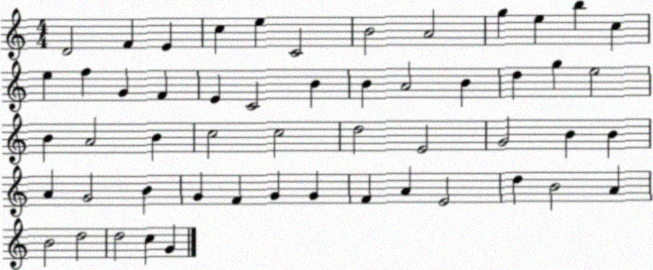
X:1
T:
M:4/4
L:1/8
K:C
D4 F2 E2 | c2 e2 C4 | B4 A4 | g2 e2 b2 c2 |
e2 f2 G2 F2 | E2 C4 B2 | B2 A4 B2 | d2 g2 e4 |
B2 A4 B2 | c4 c4 | d4 E4 | G4 B2 B2 |
A2 G4 B2 | G2 F2 G2 G2 | F2 A2 E4 | d2 B4 A2 |
B4 d4 | d4 c2 G2 |]